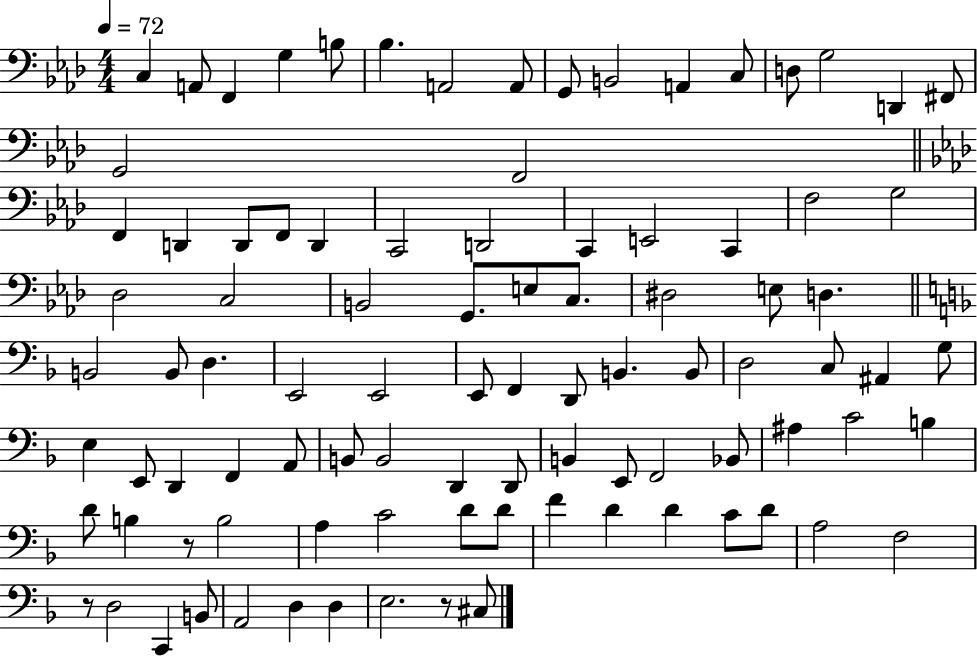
X:1
T:
M:4/4
L:1/8
Q:1/4=72
K:Ab clef=bass
C,2 =A,, F,,2 G,2 =B, | B,3 =A,,4 =A,, | G,, =B,,4 =A,,2 C, | =D, G,4 =D,,2 ^F,, |
G,,4 F,,4 ||
K:Fm clef=bass
F,,2 =D,,2 =D,, F,, =D,,2 | C,,4 =D,,4 | C,,2 =E,,4 C,,2 | F,4 G,4 |
D,4 C,4 | =B,,4 G,,3/2 =E, C,3/2 | ^D,4 =E, =D,3 ||
K:Dm clef=bass
=B,,4 =B,, D,3 | E,,4 E,,4 | E,, F,,2 D,, =B,,3 =B,, | D,4 C, ^A,,2 G, |
E,2 E,, D,,2 F,,2 A,, | =B,, =B,,4 D,,2 D,, | =B,,2 E,, F,,4 _B,, | ^A,2 C4 =B,2 |
D =B,2 z =B,4 | A,2 C4 D D | F2 D2 D2 C D | A,4 F,4 |
z D,4 C,,2 =B,, | A,,4 D,2 D,2 | E,6 z ^C, |]